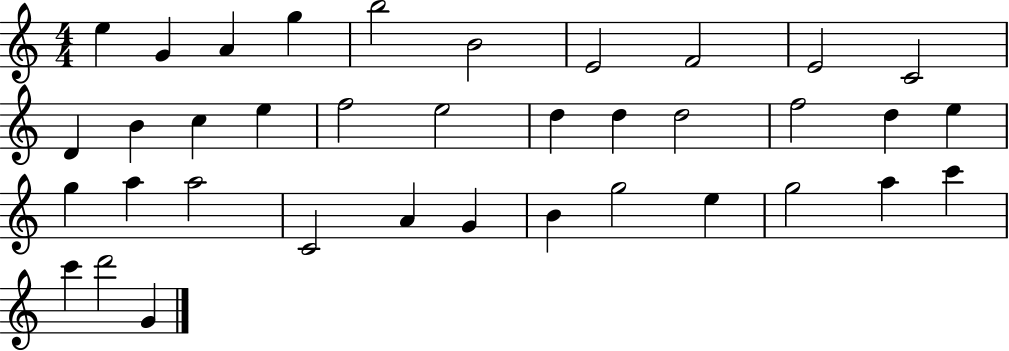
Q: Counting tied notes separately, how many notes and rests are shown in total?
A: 37